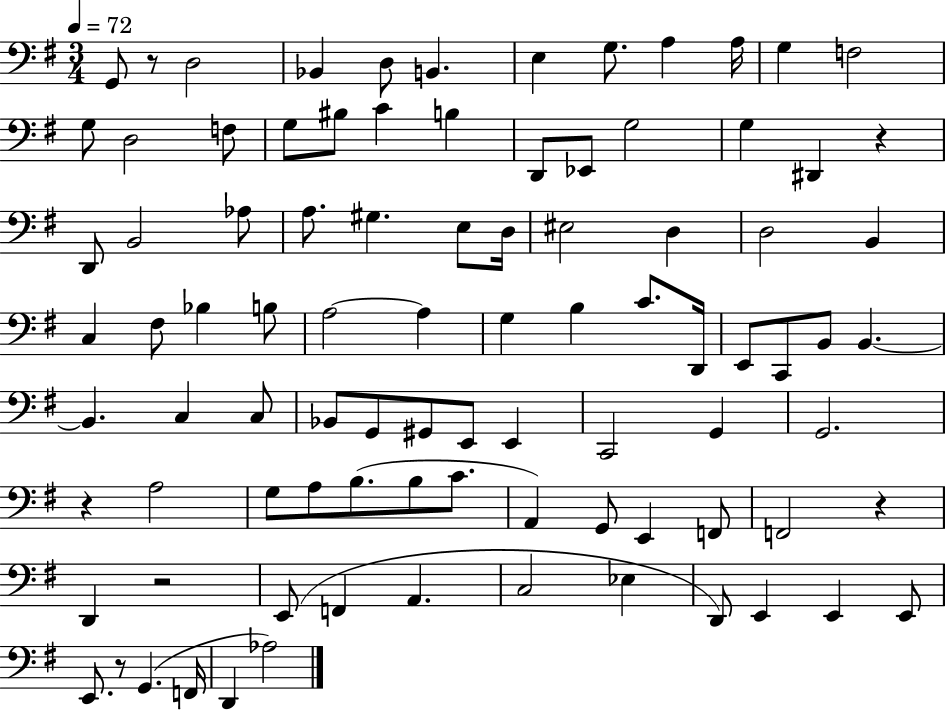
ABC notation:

X:1
T:
M:3/4
L:1/8
Q:1/4=72
K:G clef=bass
G,, z D,4 | _B,,2 D, =B,,3 | E,2 G,3/2 A,2 A,/2 | G,2 =F,4 |
G, D,4 =F, | G, ^B, C2 =B,2 | D,, _E,, G,4 | G,2 ^D,,2 z2 |
D,, B,,4 _A, | A,3/2 ^G,3 E, D,/2 | ^E,4 D,2 | D,4 B,,2 |
C,2 F, _B,2 =B, | A,4- A,2 | G,2 B,2 C3/2 D,,/2 | E,, C,, B,, B,,3- |
B,,3 C,2 C, | _B,, G,, ^G,, E,, E,,2 | C,,4 G,,2 | G,,6 |
z2 A,4 | G, A, (B,3/2 B, C3/2 | A,,2) G,, E,,2 =F,, | =F,,4 z2 |
D,,2 z4 | (E,, =F,,2 A,,3 | C,4 _E,2 | D,,) E,,2 E,,2 E,, |
E,,3/2 z (G,,3 =F,,/2 | D,,2 _A,4) |]